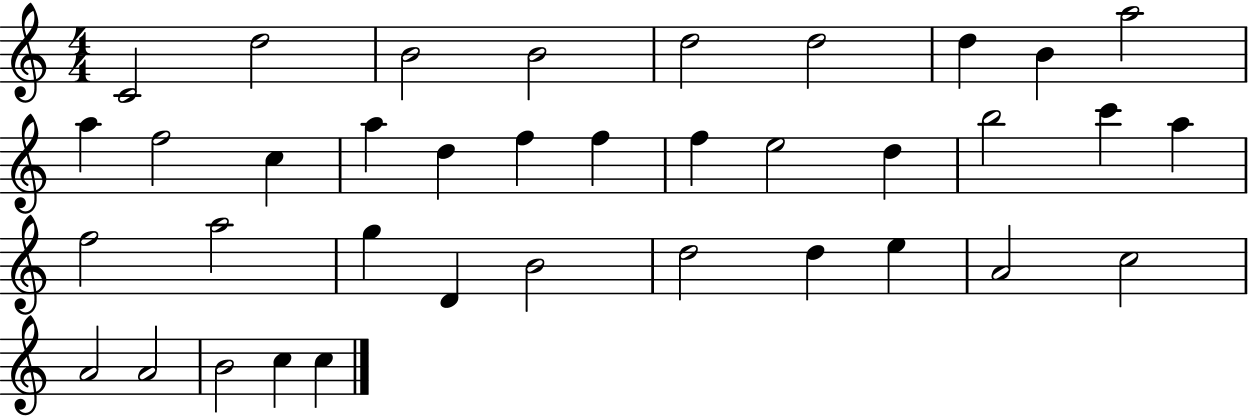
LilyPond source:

{
  \clef treble
  \numericTimeSignature
  \time 4/4
  \key c \major
  c'2 d''2 | b'2 b'2 | d''2 d''2 | d''4 b'4 a''2 | \break a''4 f''2 c''4 | a''4 d''4 f''4 f''4 | f''4 e''2 d''4 | b''2 c'''4 a''4 | \break f''2 a''2 | g''4 d'4 b'2 | d''2 d''4 e''4 | a'2 c''2 | \break a'2 a'2 | b'2 c''4 c''4 | \bar "|."
}